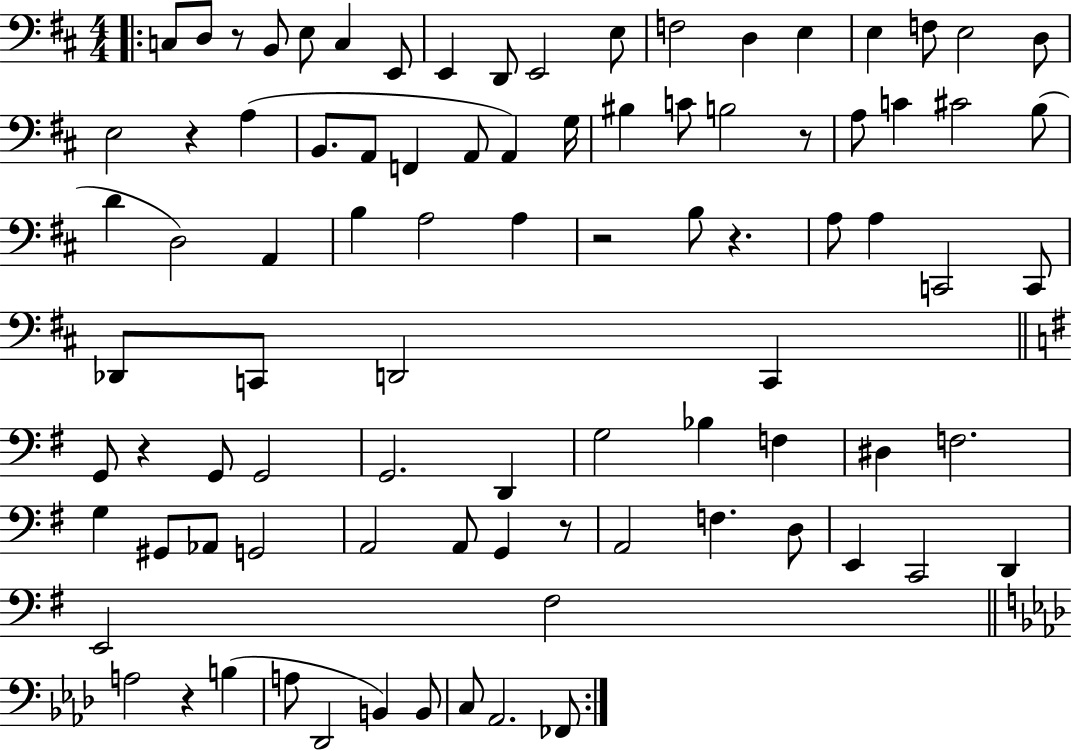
X:1
T:
M:4/4
L:1/8
K:D clef=bass
|: =C, D, z B,, E, =C,2 E,, | E,,2 D,, E,,4 E, | =F,4 D,2 E,2 | E,2 =F, E,4 D, |
E,4 z2 (A,2 | B,,3/2 A,, =F,,2 A,, A,,2) G,/2 | ^B,2 =C =B,4 z | A, =C2 ^C4 (B, |
D2 D,4) A,,2 | B,2 A,4 A,2 | z4 B, z3 | A, A,2 =C,,4 =C,, |
_D,, =C,, =D,,4 =C,,2 ||
K:G clef=bass
G,, z2 G,, G,,4 | G,,6 D,,2 | G,4 _B,2 =F,2 | ^D,2 =F,6 |
G,2 ^G,, _A,, =G,,4 | A,,4 A,, G,,2 z | A,,4 =F,3 D, | E,,2 C,,4 D,,2 |
E,,4 F,4 ||
K:Fm clef=bass
=A,4 z2 (=B,2 | =A, D,,4 =B,,2) =B,, | C, A,,6 _F,, :|